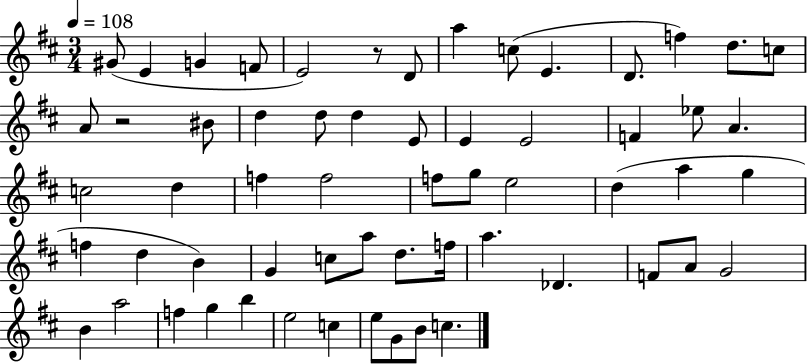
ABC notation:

X:1
T:
M:3/4
L:1/8
Q:1/4=108
K:D
(^G E2 =G2 =F | E4) z D | a2 (=c E3 | D3/2 =f2) d3/2 =c |
A z4 ^B | d2 d d2 E | E2 E4 | =F2 _e A3 |
=c4 d2 | =f2 =f4 | =f g e4 | (d2 a2 g2 |
=f2 d2 B2) | G2 =c a d3/2 =f/2 | a3 _D3 | =F A G4 |
B2 a4 | =f2 g2 b2 | e4 =c2 | e G B =c3 |]